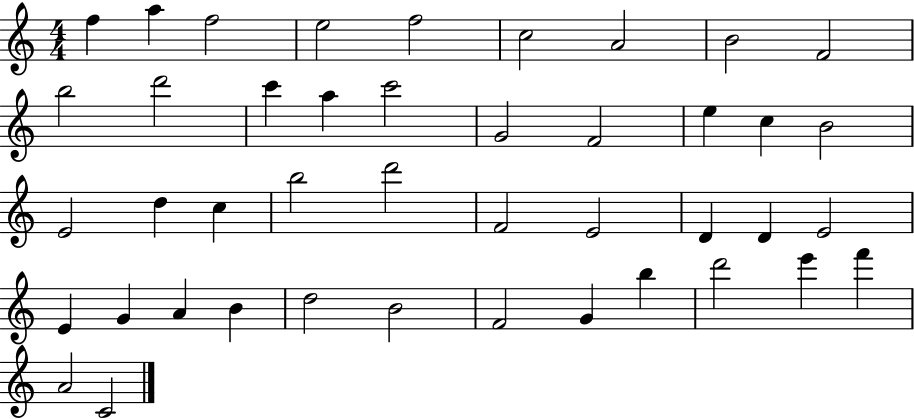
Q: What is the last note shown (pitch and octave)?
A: C4